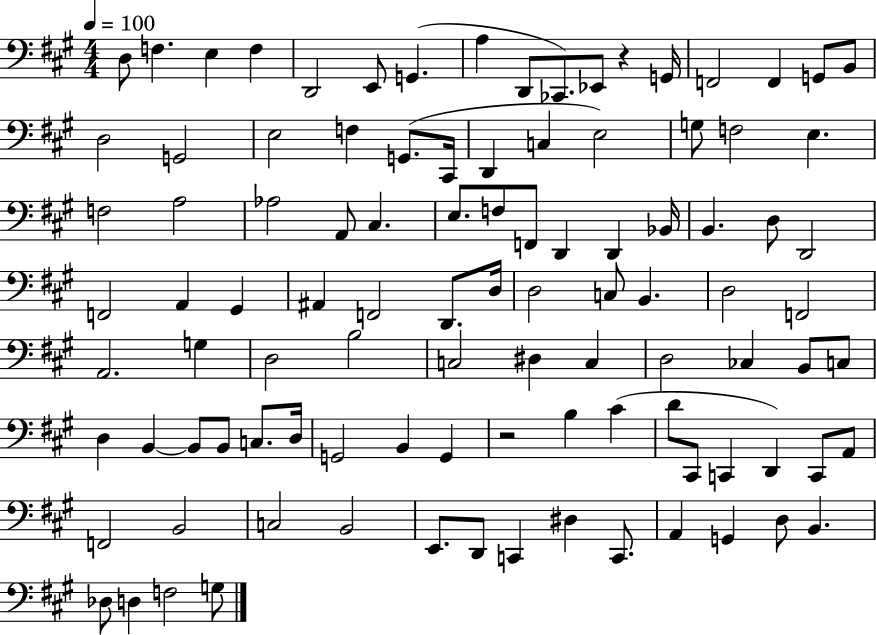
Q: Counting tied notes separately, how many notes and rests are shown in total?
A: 101